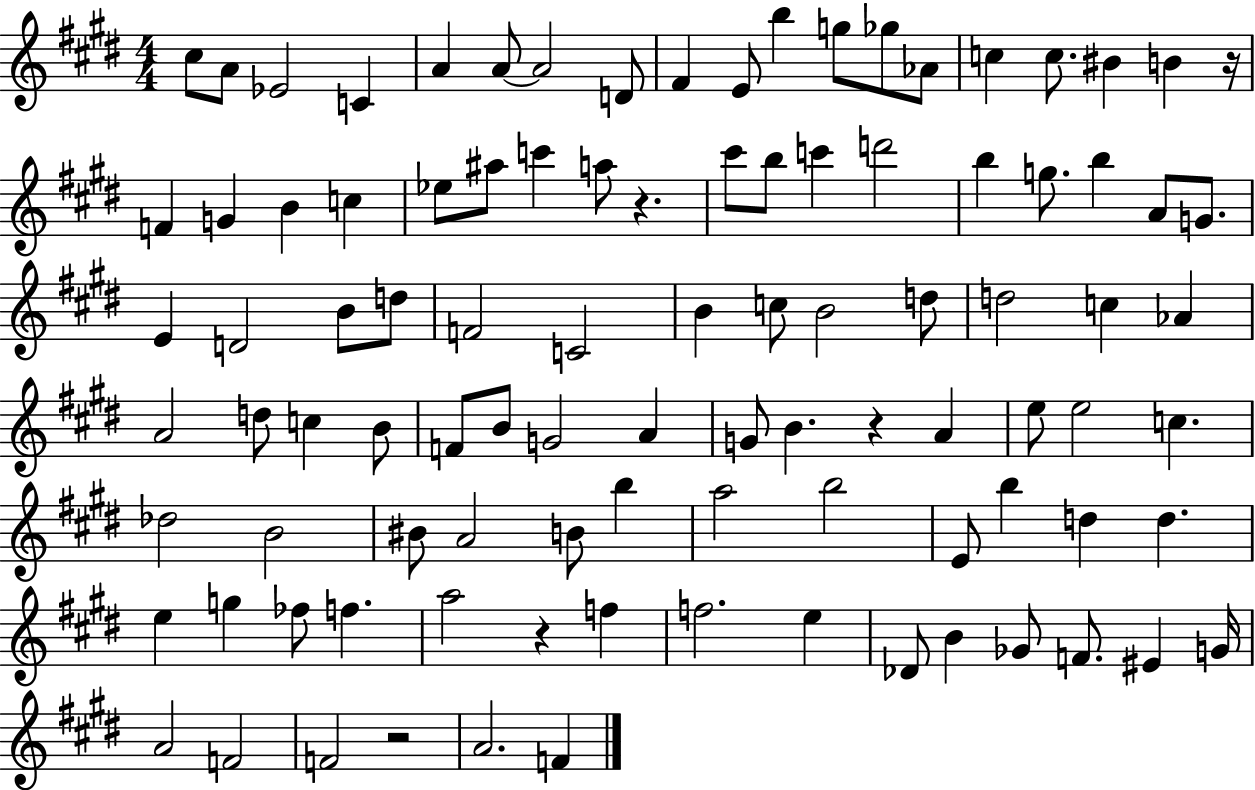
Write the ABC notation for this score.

X:1
T:
M:4/4
L:1/8
K:E
c A _E4 =C2 | A2 A- A4 =D | F2 E b2 =g _g _A | =c2 =c3/2 ^B2 =B2 z/2 |
=F2 =G2 B2 =c2 | _e ^a =c'2 =a z3 | c' b =c'2 =d'4 | b2 =g3/2 b2 A =G3/2 |
E2 =D4 B =d | =F4 =C4 | B2 =c B4 =d | =d4 =c2 _A2 |
A4 =d =c2 B | =F B =G4 A2 | =G B3 z2 A2 | e e4 =c3 |
_d4 B4 | ^B A4 =B =b2 | a4 b4 | E b2 =d2 =d3 |
e2 =g2 _f =f3 | a4 z2 =f2 | =f6 e2 | _D B2 _G =F3/2 ^E2 =G/2 |
A4 =F4 | =F4 z4 | A6 =F2 |]